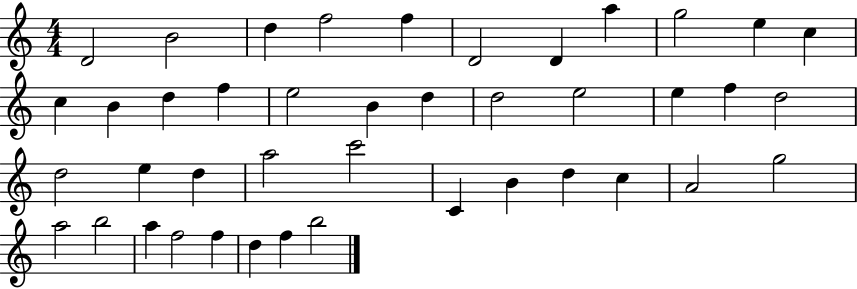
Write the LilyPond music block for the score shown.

{
  \clef treble
  \numericTimeSignature
  \time 4/4
  \key c \major
  d'2 b'2 | d''4 f''2 f''4 | d'2 d'4 a''4 | g''2 e''4 c''4 | \break c''4 b'4 d''4 f''4 | e''2 b'4 d''4 | d''2 e''2 | e''4 f''4 d''2 | \break d''2 e''4 d''4 | a''2 c'''2 | c'4 b'4 d''4 c''4 | a'2 g''2 | \break a''2 b''2 | a''4 f''2 f''4 | d''4 f''4 b''2 | \bar "|."
}